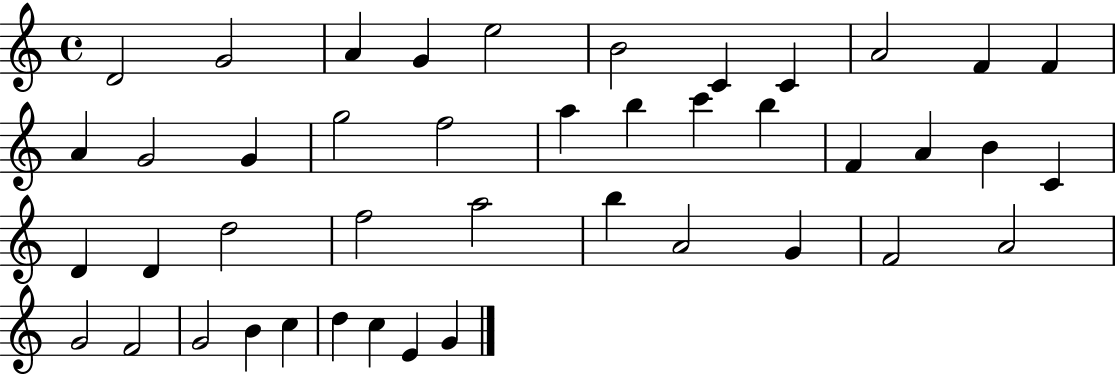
{
  \clef treble
  \time 4/4
  \defaultTimeSignature
  \key c \major
  d'2 g'2 | a'4 g'4 e''2 | b'2 c'4 c'4 | a'2 f'4 f'4 | \break a'4 g'2 g'4 | g''2 f''2 | a''4 b''4 c'''4 b''4 | f'4 a'4 b'4 c'4 | \break d'4 d'4 d''2 | f''2 a''2 | b''4 a'2 g'4 | f'2 a'2 | \break g'2 f'2 | g'2 b'4 c''4 | d''4 c''4 e'4 g'4 | \bar "|."
}